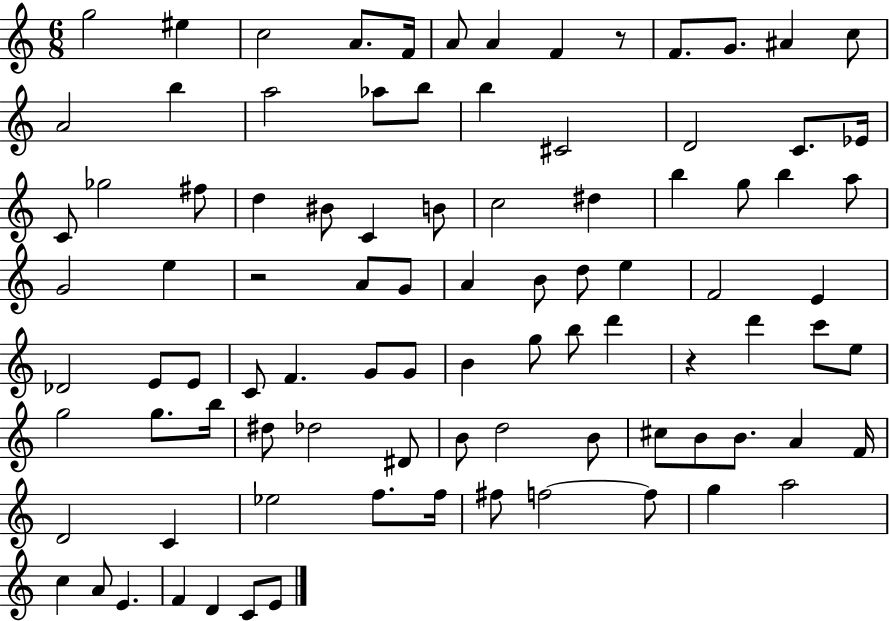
G5/h E#5/q C5/h A4/e. F4/s A4/e A4/q F4/q R/e F4/e. G4/e. A#4/q C5/e A4/h B5/q A5/h Ab5/e B5/e B5/q C#4/h D4/h C4/e. Eb4/s C4/e Gb5/h F#5/e D5/q B#4/e C4/q B4/e C5/h D#5/q B5/q G5/e B5/q A5/e G4/h E5/q R/h A4/e G4/e A4/q B4/e D5/e E5/q F4/h E4/q Db4/h E4/e E4/e C4/e F4/q. G4/e G4/e B4/q G5/e B5/e D6/q R/q D6/q C6/e E5/e G5/h G5/e. B5/s D#5/e Db5/h D#4/e B4/e D5/h B4/e C#5/e B4/e B4/e. A4/q F4/s D4/h C4/q Eb5/h F5/e. F5/s F#5/e F5/h F5/e G5/q A5/h C5/q A4/e E4/q. F4/q D4/q C4/e E4/e